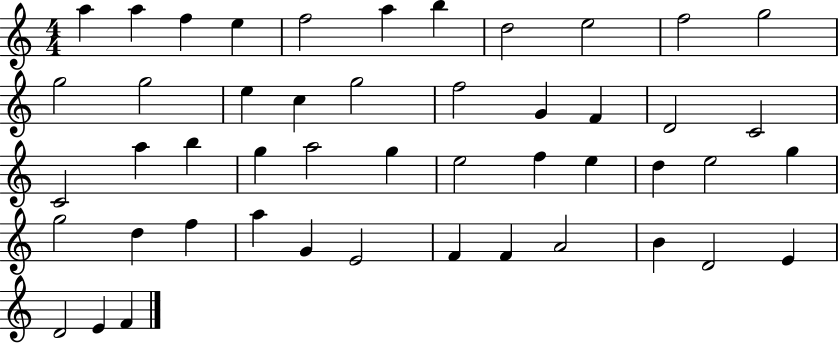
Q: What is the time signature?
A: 4/4